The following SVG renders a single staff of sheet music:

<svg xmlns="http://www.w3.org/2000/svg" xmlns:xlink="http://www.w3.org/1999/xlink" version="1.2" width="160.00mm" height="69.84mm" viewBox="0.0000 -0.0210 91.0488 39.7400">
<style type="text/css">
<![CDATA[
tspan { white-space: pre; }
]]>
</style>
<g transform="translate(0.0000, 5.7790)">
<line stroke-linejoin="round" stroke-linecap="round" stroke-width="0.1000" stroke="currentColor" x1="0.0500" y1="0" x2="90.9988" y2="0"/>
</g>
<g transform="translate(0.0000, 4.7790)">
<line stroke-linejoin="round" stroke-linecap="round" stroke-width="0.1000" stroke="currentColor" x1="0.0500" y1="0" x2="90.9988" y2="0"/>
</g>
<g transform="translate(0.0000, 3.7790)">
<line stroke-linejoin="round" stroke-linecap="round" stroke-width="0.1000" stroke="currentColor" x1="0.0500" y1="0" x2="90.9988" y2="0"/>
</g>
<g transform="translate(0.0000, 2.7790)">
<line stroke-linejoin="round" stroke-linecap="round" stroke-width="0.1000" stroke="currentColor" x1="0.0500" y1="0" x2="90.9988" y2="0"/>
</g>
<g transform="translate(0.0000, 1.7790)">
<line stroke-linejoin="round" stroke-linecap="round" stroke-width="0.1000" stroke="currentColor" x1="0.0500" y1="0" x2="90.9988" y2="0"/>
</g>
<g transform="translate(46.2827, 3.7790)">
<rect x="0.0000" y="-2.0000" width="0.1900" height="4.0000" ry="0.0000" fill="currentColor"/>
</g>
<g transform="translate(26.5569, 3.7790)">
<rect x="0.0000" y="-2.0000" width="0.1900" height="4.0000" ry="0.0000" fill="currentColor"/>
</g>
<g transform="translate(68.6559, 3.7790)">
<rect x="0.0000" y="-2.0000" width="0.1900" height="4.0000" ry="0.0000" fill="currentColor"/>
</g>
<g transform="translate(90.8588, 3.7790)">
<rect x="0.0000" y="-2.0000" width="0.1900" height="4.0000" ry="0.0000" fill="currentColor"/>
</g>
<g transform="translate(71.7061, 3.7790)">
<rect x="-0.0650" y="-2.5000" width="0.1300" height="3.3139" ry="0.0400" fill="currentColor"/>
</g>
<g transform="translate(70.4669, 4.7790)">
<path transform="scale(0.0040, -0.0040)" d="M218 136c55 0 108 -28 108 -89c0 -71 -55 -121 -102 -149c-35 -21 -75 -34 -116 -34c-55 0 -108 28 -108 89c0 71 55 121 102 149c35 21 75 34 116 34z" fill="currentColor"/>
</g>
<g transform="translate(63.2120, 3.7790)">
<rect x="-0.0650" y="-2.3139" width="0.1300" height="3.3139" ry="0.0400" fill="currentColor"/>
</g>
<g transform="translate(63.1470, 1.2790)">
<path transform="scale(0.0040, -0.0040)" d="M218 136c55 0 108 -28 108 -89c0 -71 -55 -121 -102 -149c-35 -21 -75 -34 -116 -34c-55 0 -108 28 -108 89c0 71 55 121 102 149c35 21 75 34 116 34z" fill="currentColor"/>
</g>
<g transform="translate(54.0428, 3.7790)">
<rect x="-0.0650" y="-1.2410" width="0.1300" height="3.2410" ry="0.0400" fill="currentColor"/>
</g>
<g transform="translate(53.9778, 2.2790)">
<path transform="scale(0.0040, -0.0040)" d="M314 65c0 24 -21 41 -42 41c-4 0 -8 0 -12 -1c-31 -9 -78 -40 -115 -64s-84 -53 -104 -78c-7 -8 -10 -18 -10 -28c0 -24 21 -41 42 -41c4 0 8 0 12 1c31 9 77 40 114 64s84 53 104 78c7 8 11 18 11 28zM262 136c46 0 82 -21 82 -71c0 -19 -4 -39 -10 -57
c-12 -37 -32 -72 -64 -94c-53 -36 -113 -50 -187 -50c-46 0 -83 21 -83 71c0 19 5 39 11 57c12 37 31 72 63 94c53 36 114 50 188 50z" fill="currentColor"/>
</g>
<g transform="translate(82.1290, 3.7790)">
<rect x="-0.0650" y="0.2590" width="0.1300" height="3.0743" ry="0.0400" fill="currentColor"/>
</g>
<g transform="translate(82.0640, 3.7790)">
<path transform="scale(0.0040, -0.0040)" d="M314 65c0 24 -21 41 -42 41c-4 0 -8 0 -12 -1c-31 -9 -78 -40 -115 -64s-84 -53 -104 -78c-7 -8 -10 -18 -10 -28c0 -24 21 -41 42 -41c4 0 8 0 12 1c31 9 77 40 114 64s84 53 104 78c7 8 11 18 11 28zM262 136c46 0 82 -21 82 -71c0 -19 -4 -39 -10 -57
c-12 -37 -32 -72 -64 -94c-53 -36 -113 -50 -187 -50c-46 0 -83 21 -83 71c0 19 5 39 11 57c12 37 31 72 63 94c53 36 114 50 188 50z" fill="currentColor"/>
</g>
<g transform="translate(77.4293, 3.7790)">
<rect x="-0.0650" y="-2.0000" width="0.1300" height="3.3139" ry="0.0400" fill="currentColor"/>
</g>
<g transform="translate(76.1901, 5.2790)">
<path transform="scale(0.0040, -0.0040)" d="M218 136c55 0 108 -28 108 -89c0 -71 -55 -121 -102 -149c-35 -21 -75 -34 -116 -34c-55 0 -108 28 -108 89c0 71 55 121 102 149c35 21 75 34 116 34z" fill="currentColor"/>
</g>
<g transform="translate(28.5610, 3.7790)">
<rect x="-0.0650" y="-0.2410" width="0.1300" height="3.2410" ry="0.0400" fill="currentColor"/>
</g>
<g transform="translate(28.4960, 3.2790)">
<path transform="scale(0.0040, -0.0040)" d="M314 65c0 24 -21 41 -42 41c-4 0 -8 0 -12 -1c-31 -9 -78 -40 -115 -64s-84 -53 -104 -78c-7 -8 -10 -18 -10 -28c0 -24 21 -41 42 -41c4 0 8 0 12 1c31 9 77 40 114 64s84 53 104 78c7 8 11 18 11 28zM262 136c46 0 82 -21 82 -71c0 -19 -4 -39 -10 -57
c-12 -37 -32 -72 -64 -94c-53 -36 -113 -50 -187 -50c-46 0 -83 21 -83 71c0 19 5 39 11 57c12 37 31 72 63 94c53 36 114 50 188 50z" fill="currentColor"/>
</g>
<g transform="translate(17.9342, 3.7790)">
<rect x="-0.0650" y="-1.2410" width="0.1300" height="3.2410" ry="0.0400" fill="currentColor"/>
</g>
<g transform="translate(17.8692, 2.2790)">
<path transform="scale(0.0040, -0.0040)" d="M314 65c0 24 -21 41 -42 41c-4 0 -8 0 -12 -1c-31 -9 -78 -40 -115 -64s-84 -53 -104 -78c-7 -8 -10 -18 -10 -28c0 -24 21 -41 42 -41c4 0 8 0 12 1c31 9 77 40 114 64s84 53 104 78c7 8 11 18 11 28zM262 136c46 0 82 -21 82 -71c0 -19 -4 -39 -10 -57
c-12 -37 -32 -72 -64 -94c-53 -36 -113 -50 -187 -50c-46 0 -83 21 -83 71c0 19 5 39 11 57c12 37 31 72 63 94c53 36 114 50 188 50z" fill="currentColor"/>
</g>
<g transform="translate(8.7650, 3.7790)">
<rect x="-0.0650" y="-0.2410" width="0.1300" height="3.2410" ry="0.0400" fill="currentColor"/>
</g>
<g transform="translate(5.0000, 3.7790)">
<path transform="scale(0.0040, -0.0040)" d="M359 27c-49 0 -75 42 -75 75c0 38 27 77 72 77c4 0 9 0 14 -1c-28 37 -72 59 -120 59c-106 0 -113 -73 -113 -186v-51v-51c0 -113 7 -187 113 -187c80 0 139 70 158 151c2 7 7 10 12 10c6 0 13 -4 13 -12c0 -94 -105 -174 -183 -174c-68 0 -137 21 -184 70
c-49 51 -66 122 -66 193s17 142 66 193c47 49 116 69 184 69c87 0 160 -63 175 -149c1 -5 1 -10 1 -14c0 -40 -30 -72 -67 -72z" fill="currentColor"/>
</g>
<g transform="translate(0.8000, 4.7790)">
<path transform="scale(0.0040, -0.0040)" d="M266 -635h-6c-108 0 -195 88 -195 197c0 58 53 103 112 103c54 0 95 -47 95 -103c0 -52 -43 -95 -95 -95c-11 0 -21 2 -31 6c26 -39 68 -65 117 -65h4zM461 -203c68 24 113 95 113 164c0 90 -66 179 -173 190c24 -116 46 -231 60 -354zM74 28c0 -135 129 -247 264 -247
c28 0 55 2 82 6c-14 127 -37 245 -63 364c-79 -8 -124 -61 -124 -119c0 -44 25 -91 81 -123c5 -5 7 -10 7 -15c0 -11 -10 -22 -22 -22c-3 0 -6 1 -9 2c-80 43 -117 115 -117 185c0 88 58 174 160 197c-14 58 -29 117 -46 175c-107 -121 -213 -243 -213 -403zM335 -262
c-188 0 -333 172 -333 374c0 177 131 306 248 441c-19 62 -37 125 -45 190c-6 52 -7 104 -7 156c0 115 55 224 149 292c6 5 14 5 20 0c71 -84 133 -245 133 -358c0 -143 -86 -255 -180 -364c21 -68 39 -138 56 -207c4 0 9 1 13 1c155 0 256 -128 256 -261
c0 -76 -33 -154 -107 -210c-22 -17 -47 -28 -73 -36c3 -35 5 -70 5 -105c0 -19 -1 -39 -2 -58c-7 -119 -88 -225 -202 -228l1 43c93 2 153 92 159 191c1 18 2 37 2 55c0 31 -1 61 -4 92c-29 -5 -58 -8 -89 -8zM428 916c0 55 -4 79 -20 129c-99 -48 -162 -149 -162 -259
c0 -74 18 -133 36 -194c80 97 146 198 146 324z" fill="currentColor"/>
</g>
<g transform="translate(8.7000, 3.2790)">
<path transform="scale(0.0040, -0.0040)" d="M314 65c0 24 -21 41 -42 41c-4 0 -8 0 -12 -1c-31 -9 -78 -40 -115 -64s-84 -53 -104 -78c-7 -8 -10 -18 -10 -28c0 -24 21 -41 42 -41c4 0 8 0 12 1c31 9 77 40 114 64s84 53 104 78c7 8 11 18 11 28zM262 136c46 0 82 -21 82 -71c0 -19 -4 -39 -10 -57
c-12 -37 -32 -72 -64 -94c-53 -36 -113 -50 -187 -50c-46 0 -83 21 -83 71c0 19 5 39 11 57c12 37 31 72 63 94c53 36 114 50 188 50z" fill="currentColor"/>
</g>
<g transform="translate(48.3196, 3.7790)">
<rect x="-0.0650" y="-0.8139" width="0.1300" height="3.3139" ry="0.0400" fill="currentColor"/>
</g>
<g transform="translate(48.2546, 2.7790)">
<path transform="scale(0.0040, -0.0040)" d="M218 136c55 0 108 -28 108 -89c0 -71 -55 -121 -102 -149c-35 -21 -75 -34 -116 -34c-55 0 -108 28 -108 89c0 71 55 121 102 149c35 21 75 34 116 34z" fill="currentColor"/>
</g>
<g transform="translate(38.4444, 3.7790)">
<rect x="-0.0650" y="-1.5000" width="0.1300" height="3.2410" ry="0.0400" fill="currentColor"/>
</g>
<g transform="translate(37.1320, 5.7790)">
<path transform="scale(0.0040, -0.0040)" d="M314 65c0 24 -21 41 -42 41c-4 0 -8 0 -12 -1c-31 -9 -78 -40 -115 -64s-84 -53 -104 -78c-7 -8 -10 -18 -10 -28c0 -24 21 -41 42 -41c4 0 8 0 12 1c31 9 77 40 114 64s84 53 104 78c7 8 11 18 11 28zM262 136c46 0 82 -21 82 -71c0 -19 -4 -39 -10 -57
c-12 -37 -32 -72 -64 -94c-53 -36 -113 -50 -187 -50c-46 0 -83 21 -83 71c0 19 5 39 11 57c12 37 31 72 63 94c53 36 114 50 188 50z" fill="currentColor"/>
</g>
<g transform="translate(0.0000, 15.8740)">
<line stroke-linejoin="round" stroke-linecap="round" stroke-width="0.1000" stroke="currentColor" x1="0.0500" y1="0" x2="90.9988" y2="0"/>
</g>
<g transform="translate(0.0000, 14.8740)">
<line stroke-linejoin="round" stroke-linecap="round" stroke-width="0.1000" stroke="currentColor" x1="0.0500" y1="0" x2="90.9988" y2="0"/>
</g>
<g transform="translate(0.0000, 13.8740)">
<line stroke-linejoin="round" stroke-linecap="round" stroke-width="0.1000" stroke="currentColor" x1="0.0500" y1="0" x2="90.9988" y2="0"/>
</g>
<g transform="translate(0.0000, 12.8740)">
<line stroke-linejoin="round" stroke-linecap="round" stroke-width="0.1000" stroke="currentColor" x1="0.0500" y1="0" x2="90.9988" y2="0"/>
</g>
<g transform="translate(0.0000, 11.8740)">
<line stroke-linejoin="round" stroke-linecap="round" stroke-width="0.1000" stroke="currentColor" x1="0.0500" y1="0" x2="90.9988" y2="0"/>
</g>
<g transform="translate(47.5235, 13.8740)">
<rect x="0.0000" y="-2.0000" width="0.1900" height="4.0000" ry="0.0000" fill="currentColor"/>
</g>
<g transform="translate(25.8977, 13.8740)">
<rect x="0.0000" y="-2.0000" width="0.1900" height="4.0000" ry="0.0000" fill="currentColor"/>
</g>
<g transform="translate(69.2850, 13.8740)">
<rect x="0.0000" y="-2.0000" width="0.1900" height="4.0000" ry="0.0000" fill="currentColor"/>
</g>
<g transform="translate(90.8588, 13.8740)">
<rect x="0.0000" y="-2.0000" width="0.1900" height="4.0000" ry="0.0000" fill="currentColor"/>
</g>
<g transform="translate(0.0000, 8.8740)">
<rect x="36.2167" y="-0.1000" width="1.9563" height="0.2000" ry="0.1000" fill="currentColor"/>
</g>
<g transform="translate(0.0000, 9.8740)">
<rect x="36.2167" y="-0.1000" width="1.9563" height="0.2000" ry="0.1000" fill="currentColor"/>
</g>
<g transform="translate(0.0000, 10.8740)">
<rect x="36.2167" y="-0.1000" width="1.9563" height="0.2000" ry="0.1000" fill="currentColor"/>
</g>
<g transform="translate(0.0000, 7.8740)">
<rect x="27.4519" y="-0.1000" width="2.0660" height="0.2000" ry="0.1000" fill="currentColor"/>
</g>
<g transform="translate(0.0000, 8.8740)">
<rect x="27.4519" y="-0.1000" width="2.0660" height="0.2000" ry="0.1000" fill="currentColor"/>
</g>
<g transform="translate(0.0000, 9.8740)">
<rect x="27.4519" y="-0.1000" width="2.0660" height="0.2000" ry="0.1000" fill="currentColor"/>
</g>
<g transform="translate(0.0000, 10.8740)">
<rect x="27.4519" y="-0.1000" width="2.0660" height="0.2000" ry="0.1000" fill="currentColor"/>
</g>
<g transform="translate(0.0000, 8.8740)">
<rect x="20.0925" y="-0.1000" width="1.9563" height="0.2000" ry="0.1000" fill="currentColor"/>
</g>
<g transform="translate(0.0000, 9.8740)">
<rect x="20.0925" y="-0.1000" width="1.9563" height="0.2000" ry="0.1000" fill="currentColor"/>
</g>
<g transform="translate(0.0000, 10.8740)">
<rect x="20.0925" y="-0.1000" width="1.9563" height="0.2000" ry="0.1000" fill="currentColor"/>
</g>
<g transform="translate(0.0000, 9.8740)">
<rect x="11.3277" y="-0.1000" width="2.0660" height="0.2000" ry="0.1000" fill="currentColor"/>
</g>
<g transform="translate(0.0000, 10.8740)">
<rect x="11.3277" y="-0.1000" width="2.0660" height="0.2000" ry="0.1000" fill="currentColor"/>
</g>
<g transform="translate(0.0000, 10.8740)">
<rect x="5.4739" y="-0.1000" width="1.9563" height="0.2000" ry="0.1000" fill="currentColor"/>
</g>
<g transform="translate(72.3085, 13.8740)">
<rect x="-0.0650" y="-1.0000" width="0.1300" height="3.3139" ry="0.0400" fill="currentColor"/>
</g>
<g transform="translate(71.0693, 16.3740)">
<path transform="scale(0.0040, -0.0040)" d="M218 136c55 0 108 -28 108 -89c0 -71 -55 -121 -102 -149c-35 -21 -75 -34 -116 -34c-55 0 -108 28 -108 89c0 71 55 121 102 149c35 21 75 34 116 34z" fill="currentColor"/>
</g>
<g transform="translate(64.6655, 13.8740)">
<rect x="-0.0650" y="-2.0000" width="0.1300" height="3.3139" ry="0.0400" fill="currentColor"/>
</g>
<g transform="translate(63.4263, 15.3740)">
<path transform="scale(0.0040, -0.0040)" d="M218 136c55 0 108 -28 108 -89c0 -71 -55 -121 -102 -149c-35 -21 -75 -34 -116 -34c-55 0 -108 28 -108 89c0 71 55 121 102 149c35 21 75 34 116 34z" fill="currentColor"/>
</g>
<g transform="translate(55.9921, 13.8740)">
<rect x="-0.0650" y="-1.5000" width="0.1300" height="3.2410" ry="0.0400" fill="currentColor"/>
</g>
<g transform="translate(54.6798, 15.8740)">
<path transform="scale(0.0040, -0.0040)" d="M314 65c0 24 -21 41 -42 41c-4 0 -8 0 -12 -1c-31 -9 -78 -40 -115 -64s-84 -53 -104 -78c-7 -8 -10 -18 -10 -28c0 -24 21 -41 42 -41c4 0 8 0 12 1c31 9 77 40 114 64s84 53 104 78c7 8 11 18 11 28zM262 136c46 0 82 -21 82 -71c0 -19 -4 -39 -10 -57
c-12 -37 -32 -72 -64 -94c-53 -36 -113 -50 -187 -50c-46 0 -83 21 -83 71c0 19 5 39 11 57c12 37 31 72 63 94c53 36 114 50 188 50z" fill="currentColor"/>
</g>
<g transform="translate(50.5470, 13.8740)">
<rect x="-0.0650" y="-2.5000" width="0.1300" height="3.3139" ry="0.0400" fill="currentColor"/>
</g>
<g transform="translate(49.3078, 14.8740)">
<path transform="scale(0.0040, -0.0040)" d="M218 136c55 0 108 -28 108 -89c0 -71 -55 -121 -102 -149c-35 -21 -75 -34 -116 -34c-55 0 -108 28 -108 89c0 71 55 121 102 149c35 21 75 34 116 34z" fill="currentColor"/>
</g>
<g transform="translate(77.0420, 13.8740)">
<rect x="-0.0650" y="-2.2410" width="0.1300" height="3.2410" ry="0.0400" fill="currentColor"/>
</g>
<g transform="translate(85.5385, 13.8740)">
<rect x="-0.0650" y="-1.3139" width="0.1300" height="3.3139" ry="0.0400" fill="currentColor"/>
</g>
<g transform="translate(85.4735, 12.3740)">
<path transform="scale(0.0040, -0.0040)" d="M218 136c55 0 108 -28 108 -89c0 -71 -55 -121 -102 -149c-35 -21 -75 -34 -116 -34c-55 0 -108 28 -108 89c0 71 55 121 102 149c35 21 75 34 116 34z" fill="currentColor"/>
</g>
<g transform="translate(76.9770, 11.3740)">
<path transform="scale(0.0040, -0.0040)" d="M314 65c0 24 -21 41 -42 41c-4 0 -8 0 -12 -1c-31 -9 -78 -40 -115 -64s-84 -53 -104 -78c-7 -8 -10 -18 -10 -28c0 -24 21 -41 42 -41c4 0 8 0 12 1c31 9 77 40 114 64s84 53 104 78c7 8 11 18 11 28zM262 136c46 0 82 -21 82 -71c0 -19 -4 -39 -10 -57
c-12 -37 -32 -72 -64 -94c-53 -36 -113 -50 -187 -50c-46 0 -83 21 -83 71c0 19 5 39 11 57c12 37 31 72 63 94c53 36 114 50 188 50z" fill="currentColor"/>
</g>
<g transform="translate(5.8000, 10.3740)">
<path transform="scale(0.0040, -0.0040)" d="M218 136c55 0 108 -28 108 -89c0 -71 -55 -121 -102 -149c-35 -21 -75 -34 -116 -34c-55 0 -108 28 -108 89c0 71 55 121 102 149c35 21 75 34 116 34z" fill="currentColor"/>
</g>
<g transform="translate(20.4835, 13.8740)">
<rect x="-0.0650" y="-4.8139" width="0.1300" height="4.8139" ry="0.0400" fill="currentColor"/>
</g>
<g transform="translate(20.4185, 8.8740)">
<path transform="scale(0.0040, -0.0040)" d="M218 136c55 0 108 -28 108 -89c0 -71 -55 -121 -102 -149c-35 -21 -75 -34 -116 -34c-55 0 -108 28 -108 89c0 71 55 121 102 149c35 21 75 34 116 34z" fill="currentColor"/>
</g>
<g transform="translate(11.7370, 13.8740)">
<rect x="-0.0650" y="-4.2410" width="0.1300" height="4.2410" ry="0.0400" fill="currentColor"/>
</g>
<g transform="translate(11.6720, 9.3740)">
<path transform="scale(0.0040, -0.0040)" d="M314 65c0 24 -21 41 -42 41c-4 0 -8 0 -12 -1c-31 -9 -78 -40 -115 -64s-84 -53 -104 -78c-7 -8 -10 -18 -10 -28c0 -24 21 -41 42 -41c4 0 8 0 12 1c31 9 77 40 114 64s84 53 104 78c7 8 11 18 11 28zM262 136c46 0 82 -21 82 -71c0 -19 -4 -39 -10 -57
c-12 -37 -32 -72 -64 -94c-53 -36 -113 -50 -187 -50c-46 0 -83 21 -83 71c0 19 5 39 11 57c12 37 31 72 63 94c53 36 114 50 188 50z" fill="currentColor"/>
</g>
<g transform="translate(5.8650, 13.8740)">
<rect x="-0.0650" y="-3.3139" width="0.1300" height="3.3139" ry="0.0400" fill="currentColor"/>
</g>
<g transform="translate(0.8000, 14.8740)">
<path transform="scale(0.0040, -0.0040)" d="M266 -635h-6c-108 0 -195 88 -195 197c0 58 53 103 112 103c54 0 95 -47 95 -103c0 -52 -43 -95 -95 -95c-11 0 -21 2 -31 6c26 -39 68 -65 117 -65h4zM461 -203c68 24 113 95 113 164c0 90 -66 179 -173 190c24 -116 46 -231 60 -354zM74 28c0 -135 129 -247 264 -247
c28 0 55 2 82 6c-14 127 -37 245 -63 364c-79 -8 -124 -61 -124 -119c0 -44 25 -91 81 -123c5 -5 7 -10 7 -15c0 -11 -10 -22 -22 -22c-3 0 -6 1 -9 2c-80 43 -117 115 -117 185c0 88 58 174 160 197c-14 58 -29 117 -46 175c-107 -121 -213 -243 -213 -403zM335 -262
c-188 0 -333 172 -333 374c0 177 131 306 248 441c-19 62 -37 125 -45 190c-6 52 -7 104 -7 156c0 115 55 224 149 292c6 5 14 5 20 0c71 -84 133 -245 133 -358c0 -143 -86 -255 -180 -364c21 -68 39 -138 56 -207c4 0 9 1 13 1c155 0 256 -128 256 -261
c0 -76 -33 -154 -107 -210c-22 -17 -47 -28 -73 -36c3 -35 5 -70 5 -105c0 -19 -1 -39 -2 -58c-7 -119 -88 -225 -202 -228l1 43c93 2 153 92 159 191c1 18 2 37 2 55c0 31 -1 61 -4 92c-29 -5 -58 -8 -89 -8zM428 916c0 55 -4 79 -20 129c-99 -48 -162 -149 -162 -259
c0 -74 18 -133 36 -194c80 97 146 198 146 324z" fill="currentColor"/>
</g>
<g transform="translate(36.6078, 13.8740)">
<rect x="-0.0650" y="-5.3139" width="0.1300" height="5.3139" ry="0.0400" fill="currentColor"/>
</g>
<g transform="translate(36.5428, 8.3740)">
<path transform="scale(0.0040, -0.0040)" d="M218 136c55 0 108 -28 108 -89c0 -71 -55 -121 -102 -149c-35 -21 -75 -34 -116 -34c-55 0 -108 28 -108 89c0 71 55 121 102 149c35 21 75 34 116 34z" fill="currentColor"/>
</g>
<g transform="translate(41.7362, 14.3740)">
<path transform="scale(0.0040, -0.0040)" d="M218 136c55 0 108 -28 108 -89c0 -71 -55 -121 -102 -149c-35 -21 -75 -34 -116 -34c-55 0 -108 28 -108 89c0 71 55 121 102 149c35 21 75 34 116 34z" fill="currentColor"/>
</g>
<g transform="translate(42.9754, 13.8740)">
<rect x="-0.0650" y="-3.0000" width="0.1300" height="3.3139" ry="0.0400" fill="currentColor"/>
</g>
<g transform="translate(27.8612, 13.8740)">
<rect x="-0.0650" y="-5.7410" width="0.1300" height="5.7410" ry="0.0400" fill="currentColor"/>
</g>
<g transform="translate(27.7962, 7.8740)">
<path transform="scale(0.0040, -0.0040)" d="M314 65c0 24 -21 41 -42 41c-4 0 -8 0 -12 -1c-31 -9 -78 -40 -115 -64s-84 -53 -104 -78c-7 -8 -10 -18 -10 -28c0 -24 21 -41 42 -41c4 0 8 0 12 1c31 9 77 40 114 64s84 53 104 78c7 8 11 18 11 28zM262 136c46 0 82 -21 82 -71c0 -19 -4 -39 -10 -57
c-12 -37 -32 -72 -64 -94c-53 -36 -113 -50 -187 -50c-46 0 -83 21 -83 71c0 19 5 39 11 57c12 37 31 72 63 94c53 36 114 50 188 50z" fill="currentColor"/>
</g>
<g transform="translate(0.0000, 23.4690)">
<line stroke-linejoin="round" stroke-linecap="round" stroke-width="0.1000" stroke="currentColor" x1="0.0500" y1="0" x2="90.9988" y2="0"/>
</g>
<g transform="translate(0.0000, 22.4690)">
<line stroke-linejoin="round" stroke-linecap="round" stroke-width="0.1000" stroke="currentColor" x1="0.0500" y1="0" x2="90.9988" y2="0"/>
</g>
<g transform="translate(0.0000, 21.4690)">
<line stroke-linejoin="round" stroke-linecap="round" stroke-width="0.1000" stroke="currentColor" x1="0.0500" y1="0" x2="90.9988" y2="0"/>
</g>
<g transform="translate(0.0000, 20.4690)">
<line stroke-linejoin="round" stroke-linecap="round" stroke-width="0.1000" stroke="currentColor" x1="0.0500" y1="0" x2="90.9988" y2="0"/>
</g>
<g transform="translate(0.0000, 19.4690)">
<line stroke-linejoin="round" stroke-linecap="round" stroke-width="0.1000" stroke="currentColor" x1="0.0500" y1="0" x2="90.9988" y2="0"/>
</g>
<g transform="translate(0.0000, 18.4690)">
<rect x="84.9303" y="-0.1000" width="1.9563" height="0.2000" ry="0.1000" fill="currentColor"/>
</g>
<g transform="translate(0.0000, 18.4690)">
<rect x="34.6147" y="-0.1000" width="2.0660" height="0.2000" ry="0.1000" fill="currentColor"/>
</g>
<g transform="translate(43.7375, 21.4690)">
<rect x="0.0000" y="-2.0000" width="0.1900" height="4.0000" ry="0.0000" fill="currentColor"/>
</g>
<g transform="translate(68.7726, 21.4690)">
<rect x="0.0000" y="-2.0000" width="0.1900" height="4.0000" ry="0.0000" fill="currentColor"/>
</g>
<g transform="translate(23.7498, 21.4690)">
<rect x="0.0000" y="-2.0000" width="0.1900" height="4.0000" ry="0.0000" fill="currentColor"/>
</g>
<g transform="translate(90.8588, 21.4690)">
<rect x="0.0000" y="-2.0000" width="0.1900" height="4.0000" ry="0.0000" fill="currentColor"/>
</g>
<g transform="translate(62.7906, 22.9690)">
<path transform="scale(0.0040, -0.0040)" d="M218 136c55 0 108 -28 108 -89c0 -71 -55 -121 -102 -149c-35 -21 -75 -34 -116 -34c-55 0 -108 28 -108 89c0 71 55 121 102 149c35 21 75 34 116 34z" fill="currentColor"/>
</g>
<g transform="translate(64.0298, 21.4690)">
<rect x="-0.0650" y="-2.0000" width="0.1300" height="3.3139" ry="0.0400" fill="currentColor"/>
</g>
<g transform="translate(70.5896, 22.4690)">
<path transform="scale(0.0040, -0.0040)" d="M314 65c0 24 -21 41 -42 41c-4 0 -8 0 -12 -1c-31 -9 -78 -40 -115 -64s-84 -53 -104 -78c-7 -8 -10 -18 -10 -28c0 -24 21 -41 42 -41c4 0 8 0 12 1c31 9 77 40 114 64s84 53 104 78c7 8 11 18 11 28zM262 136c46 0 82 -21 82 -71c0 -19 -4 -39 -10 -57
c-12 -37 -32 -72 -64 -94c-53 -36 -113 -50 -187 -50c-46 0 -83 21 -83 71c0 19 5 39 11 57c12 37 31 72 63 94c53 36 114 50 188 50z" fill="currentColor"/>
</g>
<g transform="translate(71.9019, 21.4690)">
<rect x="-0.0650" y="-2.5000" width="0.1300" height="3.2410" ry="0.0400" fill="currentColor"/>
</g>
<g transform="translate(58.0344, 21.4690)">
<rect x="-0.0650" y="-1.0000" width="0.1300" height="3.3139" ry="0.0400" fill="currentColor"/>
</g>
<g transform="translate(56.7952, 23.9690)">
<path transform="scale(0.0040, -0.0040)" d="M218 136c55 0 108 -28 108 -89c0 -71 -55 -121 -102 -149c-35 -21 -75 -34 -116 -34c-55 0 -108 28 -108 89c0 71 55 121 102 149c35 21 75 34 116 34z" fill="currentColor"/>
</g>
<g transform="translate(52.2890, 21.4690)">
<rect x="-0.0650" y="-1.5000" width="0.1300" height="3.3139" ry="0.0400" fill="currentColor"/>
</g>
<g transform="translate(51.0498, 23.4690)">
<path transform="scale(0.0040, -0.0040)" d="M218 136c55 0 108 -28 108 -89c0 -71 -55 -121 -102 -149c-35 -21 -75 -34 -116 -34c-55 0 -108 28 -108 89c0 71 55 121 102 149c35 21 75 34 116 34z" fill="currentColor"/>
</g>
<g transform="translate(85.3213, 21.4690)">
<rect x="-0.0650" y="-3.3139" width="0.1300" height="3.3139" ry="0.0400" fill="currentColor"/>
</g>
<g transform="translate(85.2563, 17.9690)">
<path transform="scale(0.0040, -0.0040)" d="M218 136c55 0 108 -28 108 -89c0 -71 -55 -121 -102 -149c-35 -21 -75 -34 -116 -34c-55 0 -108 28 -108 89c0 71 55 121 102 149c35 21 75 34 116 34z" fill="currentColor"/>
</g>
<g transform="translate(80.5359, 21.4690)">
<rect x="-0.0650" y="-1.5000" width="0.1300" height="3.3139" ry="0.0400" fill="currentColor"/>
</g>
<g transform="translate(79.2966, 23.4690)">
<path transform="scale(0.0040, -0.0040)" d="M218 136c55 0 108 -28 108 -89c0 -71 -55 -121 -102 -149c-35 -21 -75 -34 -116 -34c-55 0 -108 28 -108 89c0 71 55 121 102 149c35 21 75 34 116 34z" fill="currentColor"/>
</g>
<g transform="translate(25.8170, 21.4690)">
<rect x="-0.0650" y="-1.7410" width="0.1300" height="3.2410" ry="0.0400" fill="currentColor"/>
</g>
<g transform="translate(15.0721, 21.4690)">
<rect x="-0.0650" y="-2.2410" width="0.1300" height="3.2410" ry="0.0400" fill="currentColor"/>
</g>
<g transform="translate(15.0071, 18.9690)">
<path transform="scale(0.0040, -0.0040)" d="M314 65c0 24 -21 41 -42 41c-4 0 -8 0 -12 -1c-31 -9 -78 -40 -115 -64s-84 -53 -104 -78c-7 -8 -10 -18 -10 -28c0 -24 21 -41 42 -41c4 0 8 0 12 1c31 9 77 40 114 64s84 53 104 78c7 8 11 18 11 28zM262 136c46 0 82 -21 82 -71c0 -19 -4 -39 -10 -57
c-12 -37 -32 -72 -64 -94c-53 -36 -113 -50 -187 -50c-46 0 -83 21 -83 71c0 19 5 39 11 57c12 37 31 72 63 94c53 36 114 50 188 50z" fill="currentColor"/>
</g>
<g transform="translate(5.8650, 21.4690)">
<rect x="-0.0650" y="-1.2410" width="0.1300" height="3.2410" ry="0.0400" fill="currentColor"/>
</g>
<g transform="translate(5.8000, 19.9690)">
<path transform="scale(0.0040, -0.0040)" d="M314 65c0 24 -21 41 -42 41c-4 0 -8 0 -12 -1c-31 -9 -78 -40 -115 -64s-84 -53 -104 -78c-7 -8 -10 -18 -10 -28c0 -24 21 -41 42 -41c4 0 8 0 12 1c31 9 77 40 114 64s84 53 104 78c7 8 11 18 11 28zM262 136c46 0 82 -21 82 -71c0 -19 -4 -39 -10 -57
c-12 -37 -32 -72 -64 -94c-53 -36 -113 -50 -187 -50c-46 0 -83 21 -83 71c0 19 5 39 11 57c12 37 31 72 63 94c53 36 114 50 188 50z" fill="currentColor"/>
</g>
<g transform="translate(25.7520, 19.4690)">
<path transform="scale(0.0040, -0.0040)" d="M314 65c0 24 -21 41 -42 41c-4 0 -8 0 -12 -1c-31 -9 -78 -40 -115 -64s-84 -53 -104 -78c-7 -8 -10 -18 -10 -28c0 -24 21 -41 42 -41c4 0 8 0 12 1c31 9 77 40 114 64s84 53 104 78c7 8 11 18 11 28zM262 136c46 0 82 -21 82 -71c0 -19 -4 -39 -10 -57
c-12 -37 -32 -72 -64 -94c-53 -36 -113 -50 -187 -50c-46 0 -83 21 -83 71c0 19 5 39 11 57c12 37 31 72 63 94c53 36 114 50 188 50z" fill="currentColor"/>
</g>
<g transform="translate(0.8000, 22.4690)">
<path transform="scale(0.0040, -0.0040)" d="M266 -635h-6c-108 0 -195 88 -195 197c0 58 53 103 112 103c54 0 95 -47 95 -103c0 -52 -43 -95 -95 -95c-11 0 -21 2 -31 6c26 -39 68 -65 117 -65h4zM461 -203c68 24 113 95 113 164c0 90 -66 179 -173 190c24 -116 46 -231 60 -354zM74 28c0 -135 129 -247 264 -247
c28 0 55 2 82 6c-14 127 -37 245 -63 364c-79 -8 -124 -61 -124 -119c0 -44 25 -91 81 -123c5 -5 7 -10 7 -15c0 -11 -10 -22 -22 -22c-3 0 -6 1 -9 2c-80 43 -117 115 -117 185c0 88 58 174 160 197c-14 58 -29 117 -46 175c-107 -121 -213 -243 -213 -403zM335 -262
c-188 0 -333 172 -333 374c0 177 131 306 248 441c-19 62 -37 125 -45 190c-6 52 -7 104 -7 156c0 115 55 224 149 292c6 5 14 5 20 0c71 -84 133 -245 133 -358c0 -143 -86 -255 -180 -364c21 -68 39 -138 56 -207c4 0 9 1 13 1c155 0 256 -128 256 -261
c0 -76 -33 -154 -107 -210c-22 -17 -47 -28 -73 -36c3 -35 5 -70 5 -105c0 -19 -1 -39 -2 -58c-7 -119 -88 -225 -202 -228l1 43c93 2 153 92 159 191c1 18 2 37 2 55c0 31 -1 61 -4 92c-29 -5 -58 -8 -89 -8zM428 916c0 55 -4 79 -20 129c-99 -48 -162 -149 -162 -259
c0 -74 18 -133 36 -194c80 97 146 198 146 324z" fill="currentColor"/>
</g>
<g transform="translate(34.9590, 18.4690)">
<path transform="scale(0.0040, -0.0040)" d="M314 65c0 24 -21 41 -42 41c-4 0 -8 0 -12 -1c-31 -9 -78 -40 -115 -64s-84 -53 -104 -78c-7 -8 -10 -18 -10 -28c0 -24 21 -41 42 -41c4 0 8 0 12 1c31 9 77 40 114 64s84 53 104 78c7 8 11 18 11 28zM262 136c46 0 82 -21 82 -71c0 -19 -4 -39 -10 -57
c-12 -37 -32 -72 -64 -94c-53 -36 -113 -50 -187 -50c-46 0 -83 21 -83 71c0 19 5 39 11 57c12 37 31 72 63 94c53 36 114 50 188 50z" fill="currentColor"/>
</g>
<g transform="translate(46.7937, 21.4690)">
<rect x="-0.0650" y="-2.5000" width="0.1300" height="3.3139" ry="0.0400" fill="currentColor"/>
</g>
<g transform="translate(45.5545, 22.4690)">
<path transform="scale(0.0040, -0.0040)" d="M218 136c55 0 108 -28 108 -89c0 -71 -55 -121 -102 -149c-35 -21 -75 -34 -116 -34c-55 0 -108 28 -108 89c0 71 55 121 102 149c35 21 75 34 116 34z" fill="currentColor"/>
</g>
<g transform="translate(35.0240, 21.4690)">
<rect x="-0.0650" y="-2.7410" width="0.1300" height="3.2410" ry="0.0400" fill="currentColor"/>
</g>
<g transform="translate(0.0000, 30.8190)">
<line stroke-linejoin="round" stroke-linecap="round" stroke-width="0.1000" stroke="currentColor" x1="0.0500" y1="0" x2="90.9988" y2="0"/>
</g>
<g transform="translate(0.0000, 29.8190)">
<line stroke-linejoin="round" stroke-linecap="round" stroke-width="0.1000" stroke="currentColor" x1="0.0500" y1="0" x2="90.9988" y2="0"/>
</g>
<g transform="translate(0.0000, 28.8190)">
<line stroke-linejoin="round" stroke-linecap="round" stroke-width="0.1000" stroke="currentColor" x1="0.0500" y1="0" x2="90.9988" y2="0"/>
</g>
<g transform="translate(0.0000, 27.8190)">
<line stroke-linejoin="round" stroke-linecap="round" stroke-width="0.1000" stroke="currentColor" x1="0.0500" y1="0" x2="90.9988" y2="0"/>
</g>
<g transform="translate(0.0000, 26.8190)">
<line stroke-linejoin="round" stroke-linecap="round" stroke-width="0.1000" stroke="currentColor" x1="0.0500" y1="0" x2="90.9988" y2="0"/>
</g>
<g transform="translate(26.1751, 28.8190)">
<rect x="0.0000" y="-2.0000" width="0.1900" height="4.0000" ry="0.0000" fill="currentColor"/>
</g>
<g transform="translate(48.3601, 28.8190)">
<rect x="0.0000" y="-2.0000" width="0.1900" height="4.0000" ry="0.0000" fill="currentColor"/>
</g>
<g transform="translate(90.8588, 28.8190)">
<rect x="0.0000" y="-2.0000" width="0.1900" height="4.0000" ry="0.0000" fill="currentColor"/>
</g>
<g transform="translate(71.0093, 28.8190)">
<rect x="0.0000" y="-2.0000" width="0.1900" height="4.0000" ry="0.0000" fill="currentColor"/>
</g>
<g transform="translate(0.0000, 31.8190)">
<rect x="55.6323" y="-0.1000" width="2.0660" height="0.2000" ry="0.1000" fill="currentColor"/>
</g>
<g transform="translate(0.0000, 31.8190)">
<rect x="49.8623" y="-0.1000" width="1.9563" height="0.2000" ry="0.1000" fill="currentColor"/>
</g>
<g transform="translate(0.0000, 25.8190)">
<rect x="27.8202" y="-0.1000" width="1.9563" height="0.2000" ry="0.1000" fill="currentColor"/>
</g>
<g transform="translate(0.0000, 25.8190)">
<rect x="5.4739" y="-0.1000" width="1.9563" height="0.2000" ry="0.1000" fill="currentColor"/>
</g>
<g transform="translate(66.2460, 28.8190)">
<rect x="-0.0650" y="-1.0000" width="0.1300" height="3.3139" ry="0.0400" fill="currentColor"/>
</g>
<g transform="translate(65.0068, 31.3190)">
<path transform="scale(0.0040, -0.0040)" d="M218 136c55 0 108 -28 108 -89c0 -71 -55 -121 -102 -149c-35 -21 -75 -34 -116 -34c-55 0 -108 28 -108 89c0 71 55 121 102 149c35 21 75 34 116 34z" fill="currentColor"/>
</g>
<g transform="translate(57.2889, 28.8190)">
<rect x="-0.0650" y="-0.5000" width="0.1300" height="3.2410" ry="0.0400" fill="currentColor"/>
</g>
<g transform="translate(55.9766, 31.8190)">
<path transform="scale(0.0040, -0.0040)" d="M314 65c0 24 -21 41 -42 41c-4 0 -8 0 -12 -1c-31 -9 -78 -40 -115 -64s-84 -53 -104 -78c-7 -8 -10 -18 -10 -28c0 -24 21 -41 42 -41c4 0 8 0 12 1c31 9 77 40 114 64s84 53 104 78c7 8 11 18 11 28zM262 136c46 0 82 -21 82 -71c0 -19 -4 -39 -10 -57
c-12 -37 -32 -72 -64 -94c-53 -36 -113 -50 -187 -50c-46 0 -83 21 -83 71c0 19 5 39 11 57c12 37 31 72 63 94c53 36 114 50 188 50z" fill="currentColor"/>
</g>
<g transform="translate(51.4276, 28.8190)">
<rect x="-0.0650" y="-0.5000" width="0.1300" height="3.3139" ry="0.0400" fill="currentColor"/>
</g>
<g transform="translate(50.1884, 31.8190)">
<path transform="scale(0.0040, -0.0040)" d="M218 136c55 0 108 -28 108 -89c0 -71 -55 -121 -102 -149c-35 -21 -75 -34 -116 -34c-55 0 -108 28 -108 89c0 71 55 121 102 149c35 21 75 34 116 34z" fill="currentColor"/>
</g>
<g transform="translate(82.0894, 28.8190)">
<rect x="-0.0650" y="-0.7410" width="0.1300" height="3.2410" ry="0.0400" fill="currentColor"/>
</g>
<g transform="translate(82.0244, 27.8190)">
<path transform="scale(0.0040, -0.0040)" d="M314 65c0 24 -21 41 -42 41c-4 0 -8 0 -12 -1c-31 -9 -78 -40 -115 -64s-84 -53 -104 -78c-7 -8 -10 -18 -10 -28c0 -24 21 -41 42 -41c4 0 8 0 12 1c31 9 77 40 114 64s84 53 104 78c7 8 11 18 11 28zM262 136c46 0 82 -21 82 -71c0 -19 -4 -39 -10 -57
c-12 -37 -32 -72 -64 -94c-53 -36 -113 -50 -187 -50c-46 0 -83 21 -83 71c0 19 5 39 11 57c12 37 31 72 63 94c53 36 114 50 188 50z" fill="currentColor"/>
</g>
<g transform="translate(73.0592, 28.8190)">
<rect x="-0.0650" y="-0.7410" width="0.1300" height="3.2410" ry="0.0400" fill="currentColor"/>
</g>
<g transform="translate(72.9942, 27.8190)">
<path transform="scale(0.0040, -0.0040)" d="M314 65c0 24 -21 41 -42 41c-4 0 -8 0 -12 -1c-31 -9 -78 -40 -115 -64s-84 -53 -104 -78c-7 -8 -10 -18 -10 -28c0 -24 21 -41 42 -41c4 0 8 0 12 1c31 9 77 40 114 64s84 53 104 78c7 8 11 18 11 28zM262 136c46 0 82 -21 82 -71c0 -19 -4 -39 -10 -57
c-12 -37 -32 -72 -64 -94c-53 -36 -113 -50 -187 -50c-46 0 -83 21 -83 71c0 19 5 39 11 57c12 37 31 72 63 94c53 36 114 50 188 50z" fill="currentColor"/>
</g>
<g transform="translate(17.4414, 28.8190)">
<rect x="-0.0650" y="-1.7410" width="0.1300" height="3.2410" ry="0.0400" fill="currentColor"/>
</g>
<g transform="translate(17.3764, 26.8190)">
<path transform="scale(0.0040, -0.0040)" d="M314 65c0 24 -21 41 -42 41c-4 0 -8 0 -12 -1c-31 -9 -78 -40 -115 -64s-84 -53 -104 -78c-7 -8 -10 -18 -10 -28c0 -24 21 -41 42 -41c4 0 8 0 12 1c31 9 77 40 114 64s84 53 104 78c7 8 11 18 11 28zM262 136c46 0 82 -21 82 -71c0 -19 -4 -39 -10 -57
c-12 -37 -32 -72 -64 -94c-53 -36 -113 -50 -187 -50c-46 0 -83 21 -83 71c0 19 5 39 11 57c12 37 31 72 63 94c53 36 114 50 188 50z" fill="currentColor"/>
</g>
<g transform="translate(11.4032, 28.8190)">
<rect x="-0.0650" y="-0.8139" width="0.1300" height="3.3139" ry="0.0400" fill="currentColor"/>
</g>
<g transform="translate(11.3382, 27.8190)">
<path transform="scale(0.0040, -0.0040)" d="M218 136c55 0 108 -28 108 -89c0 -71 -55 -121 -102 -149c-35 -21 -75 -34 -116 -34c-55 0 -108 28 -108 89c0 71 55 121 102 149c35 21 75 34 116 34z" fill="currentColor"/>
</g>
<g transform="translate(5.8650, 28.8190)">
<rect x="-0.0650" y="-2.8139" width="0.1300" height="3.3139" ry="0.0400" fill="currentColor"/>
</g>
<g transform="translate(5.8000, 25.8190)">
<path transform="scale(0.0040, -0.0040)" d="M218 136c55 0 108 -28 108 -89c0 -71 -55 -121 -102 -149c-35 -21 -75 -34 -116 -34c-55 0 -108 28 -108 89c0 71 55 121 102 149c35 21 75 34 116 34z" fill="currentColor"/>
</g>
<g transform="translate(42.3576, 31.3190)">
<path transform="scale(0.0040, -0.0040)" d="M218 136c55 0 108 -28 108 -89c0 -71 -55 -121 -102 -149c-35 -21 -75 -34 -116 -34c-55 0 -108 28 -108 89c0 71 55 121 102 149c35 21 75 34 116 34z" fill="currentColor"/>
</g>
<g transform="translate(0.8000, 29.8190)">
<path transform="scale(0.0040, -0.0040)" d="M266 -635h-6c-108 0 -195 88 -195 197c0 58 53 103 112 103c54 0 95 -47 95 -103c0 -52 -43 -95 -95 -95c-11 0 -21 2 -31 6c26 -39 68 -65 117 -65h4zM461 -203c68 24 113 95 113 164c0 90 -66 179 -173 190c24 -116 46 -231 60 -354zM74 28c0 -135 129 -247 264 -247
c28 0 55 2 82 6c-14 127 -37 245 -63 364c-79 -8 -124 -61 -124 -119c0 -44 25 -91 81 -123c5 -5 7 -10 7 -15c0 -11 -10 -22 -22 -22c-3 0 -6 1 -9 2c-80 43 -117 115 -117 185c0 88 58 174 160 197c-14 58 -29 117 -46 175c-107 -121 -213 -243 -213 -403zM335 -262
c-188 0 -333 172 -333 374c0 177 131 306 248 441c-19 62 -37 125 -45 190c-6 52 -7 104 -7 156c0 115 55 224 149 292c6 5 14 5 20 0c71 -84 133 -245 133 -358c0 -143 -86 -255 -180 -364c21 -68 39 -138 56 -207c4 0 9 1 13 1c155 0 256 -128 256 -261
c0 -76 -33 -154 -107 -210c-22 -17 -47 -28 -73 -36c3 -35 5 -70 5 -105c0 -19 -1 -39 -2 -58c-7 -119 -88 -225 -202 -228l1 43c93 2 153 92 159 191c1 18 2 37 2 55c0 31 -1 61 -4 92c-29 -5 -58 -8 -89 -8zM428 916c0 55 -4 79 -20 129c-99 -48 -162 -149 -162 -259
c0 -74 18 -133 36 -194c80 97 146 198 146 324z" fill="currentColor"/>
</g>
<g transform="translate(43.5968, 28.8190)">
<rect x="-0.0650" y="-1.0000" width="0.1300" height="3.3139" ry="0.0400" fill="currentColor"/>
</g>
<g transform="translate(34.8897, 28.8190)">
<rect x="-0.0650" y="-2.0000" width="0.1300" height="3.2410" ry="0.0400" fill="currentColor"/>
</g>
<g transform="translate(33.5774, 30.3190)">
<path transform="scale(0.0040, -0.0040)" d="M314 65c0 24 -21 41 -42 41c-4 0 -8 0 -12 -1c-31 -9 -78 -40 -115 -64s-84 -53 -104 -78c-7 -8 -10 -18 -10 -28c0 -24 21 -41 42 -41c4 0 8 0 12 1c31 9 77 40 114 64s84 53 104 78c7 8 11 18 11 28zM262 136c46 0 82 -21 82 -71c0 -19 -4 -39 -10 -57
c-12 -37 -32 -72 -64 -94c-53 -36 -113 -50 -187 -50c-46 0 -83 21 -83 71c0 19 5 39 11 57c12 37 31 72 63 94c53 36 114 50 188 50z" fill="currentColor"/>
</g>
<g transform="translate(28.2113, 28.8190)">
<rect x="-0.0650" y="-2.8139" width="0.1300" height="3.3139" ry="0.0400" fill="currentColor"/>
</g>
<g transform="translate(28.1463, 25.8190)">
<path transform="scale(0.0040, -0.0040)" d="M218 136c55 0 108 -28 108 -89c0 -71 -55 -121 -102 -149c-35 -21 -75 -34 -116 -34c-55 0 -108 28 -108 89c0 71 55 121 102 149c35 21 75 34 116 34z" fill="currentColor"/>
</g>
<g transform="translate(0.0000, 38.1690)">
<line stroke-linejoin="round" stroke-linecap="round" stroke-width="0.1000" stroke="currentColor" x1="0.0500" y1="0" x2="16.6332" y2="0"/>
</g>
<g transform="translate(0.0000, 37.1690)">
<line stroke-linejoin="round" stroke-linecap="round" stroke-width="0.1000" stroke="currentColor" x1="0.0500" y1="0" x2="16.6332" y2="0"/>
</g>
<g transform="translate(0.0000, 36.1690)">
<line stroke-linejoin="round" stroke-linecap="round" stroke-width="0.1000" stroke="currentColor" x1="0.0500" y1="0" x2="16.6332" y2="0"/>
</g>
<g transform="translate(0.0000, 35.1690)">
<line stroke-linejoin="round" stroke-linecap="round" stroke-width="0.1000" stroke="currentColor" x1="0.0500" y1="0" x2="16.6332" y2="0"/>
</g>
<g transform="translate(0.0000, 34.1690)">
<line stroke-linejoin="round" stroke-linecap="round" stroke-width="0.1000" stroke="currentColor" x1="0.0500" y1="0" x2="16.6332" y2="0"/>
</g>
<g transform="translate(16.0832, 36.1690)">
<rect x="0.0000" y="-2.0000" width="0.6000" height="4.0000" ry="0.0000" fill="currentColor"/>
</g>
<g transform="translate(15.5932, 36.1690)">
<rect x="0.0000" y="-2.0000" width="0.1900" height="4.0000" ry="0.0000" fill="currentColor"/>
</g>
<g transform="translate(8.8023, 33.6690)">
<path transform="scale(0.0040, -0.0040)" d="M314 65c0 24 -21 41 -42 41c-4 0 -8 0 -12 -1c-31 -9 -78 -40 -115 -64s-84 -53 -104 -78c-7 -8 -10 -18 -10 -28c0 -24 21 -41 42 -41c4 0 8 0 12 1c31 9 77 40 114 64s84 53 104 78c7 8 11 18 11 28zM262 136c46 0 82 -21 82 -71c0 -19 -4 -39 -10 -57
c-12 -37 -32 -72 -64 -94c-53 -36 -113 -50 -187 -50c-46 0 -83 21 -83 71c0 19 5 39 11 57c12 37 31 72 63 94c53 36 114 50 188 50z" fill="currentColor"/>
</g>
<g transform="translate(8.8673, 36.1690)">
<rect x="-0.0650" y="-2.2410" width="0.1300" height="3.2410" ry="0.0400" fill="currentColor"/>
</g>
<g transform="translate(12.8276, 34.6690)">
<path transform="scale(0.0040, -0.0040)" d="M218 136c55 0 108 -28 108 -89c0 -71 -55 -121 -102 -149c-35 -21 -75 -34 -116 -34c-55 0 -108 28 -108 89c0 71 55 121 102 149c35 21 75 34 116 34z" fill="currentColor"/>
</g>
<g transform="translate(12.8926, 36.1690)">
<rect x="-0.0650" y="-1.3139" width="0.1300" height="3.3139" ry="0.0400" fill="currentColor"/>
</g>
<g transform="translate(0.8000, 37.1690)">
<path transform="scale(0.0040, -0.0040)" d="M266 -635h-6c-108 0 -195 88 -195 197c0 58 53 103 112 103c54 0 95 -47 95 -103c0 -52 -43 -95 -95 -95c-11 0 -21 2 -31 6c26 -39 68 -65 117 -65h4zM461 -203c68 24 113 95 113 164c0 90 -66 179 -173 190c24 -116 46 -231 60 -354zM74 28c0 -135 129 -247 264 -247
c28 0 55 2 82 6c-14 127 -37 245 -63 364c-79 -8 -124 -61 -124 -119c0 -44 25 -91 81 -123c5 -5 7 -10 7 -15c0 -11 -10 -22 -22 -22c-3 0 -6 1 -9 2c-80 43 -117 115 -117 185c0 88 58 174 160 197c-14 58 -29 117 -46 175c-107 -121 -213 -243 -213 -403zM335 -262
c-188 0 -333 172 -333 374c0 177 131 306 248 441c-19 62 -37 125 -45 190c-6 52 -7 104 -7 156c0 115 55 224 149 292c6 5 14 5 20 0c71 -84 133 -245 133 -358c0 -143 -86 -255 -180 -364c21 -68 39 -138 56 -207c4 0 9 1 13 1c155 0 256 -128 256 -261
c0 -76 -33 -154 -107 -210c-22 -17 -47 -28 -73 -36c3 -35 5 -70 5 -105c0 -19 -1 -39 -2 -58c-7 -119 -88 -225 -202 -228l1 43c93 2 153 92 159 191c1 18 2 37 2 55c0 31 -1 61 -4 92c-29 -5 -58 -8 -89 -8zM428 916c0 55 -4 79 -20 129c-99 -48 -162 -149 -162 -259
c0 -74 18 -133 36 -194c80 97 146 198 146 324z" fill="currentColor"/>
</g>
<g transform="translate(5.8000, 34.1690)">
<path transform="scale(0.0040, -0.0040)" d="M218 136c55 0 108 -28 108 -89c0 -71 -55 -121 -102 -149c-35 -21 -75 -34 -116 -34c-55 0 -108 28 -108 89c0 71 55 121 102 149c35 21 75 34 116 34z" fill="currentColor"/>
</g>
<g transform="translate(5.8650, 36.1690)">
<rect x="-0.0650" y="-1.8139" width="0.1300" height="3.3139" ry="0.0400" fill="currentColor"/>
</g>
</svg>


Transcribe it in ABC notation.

X:1
T:
M:C
L:1/8
K:C
c4 e4 | c4 E4 | d2 e4 g2 | G2 F2 B4 |
b2 d'4 e'2 | g'4 f'2 A2 | G2 E4 F2 | D2 g4 e2 |
e4 g4 | f4 a4 | G2 E2 D2 F2 | G4 E2 b2 |
a2 d2 f4 | a2 F4 D2 | C2 C4 D2 | d4 d4 |
f2 g4 e2 |]